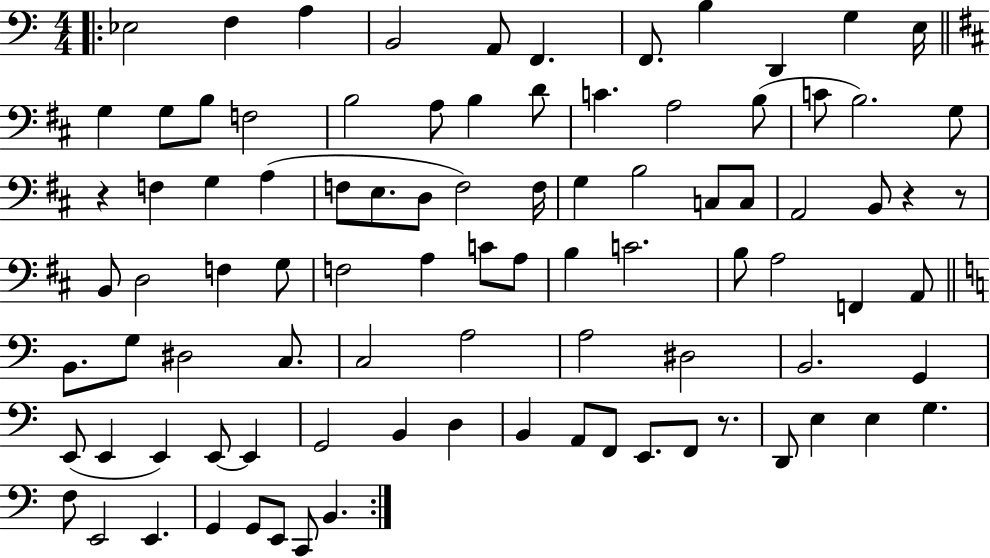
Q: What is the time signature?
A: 4/4